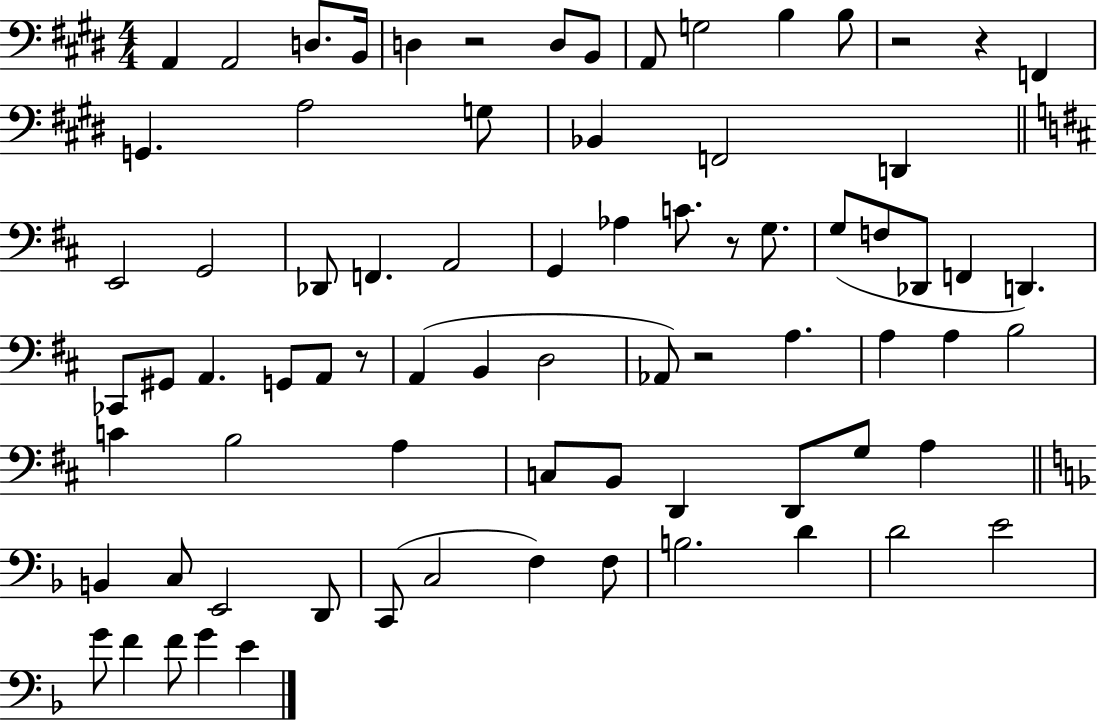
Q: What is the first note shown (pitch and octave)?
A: A2